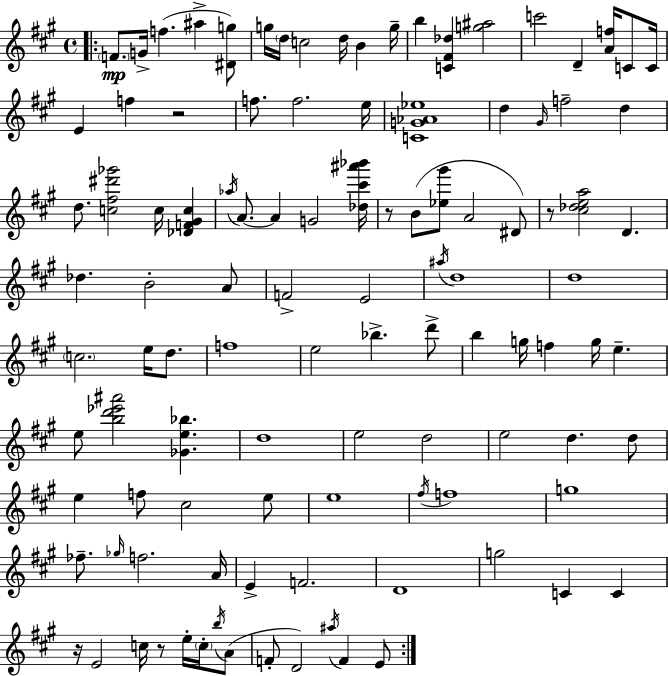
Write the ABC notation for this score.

X:1
T:
M:C
L:1/8
K:A
|: !mp!=F3/2 !accent!=G/2 (=f3 !accent!^a2 [^D=g]) | =g/2 d/2 =c4 d/2 B2 !tenuto!=g/2 | b2 [=CF_d]2 [=g^a]4 | =c'4 !tenuto!D2 [A=f]/2 =C =C/2 |
E2 =f2 z4 | =f3/2 =f6 e/2 | [=C=G_A_e]8 | d2 {G/2} !tenuto!=f4 d2 |
d3/2 [=cf^d'_g']4 =c/2 [_D=F^G=c]2 | {/_a/2} =A3/2- =A2 =G4 [_dc'^a'_b']/2 | z (B [_eg'] A4 ^D) | z [c_dea]4 =D3 |
_d3 .B4 A | !accent!=F4 E4 | {/^a/2} d8 | d8 |
=c6 e/2 d3/2 | =f8 | e4 !accent!_b3 !accent!d' | b2 =g/2 =f2 =g/2 !tenuto!e3 |
e [bd'_e'^a']4 [_G=e_b]3 | d8 | e4 d4 | e4 d3 d |
e2 =f c4 e | e8 | {/f/2} =f8 | =g8 |
!tenuto!_f3/2 {_g/2} =f6 A/2 | !accent!E2 =F6 | D8 | =g4 =C2 =C2 |
z/2 E4 =c/2 z .e/2 .=c/2 {/b/2} (A | .=F D4) {/^a/2} =F2 E :|